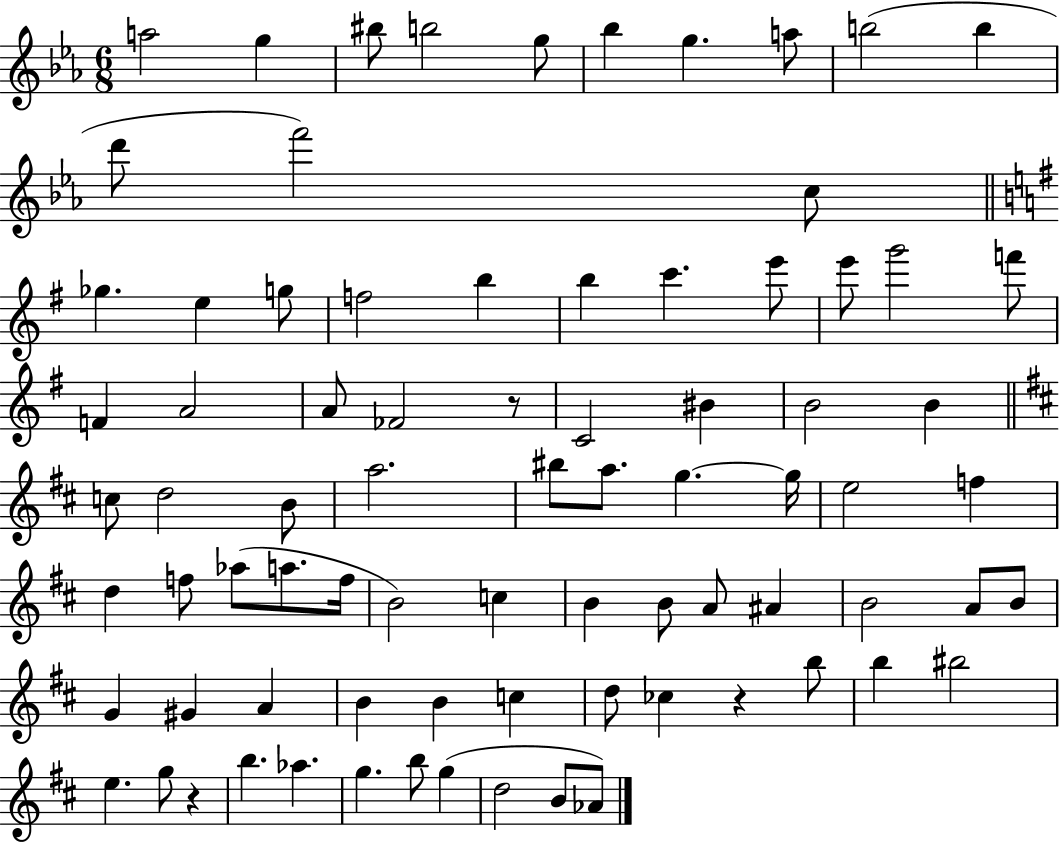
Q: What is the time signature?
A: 6/8